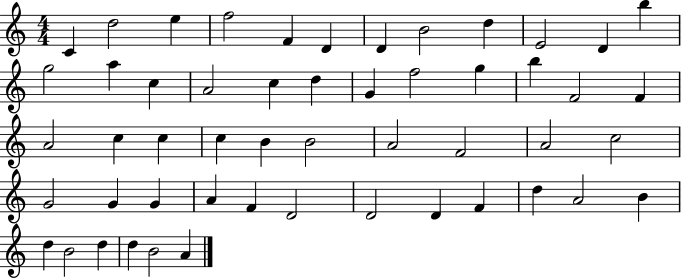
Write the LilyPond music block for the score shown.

{
  \clef treble
  \numericTimeSignature
  \time 4/4
  \key c \major
  c'4 d''2 e''4 | f''2 f'4 d'4 | d'4 b'2 d''4 | e'2 d'4 b''4 | \break g''2 a''4 c''4 | a'2 c''4 d''4 | g'4 f''2 g''4 | b''4 f'2 f'4 | \break a'2 c''4 c''4 | c''4 b'4 b'2 | a'2 f'2 | a'2 c''2 | \break g'2 g'4 g'4 | a'4 f'4 d'2 | d'2 d'4 f'4 | d''4 a'2 b'4 | \break d''4 b'2 d''4 | d''4 b'2 a'4 | \bar "|."
}